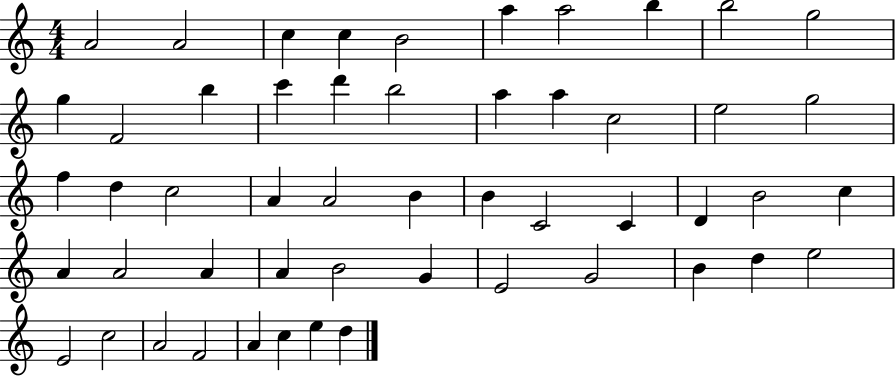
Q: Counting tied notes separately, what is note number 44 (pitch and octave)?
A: E5